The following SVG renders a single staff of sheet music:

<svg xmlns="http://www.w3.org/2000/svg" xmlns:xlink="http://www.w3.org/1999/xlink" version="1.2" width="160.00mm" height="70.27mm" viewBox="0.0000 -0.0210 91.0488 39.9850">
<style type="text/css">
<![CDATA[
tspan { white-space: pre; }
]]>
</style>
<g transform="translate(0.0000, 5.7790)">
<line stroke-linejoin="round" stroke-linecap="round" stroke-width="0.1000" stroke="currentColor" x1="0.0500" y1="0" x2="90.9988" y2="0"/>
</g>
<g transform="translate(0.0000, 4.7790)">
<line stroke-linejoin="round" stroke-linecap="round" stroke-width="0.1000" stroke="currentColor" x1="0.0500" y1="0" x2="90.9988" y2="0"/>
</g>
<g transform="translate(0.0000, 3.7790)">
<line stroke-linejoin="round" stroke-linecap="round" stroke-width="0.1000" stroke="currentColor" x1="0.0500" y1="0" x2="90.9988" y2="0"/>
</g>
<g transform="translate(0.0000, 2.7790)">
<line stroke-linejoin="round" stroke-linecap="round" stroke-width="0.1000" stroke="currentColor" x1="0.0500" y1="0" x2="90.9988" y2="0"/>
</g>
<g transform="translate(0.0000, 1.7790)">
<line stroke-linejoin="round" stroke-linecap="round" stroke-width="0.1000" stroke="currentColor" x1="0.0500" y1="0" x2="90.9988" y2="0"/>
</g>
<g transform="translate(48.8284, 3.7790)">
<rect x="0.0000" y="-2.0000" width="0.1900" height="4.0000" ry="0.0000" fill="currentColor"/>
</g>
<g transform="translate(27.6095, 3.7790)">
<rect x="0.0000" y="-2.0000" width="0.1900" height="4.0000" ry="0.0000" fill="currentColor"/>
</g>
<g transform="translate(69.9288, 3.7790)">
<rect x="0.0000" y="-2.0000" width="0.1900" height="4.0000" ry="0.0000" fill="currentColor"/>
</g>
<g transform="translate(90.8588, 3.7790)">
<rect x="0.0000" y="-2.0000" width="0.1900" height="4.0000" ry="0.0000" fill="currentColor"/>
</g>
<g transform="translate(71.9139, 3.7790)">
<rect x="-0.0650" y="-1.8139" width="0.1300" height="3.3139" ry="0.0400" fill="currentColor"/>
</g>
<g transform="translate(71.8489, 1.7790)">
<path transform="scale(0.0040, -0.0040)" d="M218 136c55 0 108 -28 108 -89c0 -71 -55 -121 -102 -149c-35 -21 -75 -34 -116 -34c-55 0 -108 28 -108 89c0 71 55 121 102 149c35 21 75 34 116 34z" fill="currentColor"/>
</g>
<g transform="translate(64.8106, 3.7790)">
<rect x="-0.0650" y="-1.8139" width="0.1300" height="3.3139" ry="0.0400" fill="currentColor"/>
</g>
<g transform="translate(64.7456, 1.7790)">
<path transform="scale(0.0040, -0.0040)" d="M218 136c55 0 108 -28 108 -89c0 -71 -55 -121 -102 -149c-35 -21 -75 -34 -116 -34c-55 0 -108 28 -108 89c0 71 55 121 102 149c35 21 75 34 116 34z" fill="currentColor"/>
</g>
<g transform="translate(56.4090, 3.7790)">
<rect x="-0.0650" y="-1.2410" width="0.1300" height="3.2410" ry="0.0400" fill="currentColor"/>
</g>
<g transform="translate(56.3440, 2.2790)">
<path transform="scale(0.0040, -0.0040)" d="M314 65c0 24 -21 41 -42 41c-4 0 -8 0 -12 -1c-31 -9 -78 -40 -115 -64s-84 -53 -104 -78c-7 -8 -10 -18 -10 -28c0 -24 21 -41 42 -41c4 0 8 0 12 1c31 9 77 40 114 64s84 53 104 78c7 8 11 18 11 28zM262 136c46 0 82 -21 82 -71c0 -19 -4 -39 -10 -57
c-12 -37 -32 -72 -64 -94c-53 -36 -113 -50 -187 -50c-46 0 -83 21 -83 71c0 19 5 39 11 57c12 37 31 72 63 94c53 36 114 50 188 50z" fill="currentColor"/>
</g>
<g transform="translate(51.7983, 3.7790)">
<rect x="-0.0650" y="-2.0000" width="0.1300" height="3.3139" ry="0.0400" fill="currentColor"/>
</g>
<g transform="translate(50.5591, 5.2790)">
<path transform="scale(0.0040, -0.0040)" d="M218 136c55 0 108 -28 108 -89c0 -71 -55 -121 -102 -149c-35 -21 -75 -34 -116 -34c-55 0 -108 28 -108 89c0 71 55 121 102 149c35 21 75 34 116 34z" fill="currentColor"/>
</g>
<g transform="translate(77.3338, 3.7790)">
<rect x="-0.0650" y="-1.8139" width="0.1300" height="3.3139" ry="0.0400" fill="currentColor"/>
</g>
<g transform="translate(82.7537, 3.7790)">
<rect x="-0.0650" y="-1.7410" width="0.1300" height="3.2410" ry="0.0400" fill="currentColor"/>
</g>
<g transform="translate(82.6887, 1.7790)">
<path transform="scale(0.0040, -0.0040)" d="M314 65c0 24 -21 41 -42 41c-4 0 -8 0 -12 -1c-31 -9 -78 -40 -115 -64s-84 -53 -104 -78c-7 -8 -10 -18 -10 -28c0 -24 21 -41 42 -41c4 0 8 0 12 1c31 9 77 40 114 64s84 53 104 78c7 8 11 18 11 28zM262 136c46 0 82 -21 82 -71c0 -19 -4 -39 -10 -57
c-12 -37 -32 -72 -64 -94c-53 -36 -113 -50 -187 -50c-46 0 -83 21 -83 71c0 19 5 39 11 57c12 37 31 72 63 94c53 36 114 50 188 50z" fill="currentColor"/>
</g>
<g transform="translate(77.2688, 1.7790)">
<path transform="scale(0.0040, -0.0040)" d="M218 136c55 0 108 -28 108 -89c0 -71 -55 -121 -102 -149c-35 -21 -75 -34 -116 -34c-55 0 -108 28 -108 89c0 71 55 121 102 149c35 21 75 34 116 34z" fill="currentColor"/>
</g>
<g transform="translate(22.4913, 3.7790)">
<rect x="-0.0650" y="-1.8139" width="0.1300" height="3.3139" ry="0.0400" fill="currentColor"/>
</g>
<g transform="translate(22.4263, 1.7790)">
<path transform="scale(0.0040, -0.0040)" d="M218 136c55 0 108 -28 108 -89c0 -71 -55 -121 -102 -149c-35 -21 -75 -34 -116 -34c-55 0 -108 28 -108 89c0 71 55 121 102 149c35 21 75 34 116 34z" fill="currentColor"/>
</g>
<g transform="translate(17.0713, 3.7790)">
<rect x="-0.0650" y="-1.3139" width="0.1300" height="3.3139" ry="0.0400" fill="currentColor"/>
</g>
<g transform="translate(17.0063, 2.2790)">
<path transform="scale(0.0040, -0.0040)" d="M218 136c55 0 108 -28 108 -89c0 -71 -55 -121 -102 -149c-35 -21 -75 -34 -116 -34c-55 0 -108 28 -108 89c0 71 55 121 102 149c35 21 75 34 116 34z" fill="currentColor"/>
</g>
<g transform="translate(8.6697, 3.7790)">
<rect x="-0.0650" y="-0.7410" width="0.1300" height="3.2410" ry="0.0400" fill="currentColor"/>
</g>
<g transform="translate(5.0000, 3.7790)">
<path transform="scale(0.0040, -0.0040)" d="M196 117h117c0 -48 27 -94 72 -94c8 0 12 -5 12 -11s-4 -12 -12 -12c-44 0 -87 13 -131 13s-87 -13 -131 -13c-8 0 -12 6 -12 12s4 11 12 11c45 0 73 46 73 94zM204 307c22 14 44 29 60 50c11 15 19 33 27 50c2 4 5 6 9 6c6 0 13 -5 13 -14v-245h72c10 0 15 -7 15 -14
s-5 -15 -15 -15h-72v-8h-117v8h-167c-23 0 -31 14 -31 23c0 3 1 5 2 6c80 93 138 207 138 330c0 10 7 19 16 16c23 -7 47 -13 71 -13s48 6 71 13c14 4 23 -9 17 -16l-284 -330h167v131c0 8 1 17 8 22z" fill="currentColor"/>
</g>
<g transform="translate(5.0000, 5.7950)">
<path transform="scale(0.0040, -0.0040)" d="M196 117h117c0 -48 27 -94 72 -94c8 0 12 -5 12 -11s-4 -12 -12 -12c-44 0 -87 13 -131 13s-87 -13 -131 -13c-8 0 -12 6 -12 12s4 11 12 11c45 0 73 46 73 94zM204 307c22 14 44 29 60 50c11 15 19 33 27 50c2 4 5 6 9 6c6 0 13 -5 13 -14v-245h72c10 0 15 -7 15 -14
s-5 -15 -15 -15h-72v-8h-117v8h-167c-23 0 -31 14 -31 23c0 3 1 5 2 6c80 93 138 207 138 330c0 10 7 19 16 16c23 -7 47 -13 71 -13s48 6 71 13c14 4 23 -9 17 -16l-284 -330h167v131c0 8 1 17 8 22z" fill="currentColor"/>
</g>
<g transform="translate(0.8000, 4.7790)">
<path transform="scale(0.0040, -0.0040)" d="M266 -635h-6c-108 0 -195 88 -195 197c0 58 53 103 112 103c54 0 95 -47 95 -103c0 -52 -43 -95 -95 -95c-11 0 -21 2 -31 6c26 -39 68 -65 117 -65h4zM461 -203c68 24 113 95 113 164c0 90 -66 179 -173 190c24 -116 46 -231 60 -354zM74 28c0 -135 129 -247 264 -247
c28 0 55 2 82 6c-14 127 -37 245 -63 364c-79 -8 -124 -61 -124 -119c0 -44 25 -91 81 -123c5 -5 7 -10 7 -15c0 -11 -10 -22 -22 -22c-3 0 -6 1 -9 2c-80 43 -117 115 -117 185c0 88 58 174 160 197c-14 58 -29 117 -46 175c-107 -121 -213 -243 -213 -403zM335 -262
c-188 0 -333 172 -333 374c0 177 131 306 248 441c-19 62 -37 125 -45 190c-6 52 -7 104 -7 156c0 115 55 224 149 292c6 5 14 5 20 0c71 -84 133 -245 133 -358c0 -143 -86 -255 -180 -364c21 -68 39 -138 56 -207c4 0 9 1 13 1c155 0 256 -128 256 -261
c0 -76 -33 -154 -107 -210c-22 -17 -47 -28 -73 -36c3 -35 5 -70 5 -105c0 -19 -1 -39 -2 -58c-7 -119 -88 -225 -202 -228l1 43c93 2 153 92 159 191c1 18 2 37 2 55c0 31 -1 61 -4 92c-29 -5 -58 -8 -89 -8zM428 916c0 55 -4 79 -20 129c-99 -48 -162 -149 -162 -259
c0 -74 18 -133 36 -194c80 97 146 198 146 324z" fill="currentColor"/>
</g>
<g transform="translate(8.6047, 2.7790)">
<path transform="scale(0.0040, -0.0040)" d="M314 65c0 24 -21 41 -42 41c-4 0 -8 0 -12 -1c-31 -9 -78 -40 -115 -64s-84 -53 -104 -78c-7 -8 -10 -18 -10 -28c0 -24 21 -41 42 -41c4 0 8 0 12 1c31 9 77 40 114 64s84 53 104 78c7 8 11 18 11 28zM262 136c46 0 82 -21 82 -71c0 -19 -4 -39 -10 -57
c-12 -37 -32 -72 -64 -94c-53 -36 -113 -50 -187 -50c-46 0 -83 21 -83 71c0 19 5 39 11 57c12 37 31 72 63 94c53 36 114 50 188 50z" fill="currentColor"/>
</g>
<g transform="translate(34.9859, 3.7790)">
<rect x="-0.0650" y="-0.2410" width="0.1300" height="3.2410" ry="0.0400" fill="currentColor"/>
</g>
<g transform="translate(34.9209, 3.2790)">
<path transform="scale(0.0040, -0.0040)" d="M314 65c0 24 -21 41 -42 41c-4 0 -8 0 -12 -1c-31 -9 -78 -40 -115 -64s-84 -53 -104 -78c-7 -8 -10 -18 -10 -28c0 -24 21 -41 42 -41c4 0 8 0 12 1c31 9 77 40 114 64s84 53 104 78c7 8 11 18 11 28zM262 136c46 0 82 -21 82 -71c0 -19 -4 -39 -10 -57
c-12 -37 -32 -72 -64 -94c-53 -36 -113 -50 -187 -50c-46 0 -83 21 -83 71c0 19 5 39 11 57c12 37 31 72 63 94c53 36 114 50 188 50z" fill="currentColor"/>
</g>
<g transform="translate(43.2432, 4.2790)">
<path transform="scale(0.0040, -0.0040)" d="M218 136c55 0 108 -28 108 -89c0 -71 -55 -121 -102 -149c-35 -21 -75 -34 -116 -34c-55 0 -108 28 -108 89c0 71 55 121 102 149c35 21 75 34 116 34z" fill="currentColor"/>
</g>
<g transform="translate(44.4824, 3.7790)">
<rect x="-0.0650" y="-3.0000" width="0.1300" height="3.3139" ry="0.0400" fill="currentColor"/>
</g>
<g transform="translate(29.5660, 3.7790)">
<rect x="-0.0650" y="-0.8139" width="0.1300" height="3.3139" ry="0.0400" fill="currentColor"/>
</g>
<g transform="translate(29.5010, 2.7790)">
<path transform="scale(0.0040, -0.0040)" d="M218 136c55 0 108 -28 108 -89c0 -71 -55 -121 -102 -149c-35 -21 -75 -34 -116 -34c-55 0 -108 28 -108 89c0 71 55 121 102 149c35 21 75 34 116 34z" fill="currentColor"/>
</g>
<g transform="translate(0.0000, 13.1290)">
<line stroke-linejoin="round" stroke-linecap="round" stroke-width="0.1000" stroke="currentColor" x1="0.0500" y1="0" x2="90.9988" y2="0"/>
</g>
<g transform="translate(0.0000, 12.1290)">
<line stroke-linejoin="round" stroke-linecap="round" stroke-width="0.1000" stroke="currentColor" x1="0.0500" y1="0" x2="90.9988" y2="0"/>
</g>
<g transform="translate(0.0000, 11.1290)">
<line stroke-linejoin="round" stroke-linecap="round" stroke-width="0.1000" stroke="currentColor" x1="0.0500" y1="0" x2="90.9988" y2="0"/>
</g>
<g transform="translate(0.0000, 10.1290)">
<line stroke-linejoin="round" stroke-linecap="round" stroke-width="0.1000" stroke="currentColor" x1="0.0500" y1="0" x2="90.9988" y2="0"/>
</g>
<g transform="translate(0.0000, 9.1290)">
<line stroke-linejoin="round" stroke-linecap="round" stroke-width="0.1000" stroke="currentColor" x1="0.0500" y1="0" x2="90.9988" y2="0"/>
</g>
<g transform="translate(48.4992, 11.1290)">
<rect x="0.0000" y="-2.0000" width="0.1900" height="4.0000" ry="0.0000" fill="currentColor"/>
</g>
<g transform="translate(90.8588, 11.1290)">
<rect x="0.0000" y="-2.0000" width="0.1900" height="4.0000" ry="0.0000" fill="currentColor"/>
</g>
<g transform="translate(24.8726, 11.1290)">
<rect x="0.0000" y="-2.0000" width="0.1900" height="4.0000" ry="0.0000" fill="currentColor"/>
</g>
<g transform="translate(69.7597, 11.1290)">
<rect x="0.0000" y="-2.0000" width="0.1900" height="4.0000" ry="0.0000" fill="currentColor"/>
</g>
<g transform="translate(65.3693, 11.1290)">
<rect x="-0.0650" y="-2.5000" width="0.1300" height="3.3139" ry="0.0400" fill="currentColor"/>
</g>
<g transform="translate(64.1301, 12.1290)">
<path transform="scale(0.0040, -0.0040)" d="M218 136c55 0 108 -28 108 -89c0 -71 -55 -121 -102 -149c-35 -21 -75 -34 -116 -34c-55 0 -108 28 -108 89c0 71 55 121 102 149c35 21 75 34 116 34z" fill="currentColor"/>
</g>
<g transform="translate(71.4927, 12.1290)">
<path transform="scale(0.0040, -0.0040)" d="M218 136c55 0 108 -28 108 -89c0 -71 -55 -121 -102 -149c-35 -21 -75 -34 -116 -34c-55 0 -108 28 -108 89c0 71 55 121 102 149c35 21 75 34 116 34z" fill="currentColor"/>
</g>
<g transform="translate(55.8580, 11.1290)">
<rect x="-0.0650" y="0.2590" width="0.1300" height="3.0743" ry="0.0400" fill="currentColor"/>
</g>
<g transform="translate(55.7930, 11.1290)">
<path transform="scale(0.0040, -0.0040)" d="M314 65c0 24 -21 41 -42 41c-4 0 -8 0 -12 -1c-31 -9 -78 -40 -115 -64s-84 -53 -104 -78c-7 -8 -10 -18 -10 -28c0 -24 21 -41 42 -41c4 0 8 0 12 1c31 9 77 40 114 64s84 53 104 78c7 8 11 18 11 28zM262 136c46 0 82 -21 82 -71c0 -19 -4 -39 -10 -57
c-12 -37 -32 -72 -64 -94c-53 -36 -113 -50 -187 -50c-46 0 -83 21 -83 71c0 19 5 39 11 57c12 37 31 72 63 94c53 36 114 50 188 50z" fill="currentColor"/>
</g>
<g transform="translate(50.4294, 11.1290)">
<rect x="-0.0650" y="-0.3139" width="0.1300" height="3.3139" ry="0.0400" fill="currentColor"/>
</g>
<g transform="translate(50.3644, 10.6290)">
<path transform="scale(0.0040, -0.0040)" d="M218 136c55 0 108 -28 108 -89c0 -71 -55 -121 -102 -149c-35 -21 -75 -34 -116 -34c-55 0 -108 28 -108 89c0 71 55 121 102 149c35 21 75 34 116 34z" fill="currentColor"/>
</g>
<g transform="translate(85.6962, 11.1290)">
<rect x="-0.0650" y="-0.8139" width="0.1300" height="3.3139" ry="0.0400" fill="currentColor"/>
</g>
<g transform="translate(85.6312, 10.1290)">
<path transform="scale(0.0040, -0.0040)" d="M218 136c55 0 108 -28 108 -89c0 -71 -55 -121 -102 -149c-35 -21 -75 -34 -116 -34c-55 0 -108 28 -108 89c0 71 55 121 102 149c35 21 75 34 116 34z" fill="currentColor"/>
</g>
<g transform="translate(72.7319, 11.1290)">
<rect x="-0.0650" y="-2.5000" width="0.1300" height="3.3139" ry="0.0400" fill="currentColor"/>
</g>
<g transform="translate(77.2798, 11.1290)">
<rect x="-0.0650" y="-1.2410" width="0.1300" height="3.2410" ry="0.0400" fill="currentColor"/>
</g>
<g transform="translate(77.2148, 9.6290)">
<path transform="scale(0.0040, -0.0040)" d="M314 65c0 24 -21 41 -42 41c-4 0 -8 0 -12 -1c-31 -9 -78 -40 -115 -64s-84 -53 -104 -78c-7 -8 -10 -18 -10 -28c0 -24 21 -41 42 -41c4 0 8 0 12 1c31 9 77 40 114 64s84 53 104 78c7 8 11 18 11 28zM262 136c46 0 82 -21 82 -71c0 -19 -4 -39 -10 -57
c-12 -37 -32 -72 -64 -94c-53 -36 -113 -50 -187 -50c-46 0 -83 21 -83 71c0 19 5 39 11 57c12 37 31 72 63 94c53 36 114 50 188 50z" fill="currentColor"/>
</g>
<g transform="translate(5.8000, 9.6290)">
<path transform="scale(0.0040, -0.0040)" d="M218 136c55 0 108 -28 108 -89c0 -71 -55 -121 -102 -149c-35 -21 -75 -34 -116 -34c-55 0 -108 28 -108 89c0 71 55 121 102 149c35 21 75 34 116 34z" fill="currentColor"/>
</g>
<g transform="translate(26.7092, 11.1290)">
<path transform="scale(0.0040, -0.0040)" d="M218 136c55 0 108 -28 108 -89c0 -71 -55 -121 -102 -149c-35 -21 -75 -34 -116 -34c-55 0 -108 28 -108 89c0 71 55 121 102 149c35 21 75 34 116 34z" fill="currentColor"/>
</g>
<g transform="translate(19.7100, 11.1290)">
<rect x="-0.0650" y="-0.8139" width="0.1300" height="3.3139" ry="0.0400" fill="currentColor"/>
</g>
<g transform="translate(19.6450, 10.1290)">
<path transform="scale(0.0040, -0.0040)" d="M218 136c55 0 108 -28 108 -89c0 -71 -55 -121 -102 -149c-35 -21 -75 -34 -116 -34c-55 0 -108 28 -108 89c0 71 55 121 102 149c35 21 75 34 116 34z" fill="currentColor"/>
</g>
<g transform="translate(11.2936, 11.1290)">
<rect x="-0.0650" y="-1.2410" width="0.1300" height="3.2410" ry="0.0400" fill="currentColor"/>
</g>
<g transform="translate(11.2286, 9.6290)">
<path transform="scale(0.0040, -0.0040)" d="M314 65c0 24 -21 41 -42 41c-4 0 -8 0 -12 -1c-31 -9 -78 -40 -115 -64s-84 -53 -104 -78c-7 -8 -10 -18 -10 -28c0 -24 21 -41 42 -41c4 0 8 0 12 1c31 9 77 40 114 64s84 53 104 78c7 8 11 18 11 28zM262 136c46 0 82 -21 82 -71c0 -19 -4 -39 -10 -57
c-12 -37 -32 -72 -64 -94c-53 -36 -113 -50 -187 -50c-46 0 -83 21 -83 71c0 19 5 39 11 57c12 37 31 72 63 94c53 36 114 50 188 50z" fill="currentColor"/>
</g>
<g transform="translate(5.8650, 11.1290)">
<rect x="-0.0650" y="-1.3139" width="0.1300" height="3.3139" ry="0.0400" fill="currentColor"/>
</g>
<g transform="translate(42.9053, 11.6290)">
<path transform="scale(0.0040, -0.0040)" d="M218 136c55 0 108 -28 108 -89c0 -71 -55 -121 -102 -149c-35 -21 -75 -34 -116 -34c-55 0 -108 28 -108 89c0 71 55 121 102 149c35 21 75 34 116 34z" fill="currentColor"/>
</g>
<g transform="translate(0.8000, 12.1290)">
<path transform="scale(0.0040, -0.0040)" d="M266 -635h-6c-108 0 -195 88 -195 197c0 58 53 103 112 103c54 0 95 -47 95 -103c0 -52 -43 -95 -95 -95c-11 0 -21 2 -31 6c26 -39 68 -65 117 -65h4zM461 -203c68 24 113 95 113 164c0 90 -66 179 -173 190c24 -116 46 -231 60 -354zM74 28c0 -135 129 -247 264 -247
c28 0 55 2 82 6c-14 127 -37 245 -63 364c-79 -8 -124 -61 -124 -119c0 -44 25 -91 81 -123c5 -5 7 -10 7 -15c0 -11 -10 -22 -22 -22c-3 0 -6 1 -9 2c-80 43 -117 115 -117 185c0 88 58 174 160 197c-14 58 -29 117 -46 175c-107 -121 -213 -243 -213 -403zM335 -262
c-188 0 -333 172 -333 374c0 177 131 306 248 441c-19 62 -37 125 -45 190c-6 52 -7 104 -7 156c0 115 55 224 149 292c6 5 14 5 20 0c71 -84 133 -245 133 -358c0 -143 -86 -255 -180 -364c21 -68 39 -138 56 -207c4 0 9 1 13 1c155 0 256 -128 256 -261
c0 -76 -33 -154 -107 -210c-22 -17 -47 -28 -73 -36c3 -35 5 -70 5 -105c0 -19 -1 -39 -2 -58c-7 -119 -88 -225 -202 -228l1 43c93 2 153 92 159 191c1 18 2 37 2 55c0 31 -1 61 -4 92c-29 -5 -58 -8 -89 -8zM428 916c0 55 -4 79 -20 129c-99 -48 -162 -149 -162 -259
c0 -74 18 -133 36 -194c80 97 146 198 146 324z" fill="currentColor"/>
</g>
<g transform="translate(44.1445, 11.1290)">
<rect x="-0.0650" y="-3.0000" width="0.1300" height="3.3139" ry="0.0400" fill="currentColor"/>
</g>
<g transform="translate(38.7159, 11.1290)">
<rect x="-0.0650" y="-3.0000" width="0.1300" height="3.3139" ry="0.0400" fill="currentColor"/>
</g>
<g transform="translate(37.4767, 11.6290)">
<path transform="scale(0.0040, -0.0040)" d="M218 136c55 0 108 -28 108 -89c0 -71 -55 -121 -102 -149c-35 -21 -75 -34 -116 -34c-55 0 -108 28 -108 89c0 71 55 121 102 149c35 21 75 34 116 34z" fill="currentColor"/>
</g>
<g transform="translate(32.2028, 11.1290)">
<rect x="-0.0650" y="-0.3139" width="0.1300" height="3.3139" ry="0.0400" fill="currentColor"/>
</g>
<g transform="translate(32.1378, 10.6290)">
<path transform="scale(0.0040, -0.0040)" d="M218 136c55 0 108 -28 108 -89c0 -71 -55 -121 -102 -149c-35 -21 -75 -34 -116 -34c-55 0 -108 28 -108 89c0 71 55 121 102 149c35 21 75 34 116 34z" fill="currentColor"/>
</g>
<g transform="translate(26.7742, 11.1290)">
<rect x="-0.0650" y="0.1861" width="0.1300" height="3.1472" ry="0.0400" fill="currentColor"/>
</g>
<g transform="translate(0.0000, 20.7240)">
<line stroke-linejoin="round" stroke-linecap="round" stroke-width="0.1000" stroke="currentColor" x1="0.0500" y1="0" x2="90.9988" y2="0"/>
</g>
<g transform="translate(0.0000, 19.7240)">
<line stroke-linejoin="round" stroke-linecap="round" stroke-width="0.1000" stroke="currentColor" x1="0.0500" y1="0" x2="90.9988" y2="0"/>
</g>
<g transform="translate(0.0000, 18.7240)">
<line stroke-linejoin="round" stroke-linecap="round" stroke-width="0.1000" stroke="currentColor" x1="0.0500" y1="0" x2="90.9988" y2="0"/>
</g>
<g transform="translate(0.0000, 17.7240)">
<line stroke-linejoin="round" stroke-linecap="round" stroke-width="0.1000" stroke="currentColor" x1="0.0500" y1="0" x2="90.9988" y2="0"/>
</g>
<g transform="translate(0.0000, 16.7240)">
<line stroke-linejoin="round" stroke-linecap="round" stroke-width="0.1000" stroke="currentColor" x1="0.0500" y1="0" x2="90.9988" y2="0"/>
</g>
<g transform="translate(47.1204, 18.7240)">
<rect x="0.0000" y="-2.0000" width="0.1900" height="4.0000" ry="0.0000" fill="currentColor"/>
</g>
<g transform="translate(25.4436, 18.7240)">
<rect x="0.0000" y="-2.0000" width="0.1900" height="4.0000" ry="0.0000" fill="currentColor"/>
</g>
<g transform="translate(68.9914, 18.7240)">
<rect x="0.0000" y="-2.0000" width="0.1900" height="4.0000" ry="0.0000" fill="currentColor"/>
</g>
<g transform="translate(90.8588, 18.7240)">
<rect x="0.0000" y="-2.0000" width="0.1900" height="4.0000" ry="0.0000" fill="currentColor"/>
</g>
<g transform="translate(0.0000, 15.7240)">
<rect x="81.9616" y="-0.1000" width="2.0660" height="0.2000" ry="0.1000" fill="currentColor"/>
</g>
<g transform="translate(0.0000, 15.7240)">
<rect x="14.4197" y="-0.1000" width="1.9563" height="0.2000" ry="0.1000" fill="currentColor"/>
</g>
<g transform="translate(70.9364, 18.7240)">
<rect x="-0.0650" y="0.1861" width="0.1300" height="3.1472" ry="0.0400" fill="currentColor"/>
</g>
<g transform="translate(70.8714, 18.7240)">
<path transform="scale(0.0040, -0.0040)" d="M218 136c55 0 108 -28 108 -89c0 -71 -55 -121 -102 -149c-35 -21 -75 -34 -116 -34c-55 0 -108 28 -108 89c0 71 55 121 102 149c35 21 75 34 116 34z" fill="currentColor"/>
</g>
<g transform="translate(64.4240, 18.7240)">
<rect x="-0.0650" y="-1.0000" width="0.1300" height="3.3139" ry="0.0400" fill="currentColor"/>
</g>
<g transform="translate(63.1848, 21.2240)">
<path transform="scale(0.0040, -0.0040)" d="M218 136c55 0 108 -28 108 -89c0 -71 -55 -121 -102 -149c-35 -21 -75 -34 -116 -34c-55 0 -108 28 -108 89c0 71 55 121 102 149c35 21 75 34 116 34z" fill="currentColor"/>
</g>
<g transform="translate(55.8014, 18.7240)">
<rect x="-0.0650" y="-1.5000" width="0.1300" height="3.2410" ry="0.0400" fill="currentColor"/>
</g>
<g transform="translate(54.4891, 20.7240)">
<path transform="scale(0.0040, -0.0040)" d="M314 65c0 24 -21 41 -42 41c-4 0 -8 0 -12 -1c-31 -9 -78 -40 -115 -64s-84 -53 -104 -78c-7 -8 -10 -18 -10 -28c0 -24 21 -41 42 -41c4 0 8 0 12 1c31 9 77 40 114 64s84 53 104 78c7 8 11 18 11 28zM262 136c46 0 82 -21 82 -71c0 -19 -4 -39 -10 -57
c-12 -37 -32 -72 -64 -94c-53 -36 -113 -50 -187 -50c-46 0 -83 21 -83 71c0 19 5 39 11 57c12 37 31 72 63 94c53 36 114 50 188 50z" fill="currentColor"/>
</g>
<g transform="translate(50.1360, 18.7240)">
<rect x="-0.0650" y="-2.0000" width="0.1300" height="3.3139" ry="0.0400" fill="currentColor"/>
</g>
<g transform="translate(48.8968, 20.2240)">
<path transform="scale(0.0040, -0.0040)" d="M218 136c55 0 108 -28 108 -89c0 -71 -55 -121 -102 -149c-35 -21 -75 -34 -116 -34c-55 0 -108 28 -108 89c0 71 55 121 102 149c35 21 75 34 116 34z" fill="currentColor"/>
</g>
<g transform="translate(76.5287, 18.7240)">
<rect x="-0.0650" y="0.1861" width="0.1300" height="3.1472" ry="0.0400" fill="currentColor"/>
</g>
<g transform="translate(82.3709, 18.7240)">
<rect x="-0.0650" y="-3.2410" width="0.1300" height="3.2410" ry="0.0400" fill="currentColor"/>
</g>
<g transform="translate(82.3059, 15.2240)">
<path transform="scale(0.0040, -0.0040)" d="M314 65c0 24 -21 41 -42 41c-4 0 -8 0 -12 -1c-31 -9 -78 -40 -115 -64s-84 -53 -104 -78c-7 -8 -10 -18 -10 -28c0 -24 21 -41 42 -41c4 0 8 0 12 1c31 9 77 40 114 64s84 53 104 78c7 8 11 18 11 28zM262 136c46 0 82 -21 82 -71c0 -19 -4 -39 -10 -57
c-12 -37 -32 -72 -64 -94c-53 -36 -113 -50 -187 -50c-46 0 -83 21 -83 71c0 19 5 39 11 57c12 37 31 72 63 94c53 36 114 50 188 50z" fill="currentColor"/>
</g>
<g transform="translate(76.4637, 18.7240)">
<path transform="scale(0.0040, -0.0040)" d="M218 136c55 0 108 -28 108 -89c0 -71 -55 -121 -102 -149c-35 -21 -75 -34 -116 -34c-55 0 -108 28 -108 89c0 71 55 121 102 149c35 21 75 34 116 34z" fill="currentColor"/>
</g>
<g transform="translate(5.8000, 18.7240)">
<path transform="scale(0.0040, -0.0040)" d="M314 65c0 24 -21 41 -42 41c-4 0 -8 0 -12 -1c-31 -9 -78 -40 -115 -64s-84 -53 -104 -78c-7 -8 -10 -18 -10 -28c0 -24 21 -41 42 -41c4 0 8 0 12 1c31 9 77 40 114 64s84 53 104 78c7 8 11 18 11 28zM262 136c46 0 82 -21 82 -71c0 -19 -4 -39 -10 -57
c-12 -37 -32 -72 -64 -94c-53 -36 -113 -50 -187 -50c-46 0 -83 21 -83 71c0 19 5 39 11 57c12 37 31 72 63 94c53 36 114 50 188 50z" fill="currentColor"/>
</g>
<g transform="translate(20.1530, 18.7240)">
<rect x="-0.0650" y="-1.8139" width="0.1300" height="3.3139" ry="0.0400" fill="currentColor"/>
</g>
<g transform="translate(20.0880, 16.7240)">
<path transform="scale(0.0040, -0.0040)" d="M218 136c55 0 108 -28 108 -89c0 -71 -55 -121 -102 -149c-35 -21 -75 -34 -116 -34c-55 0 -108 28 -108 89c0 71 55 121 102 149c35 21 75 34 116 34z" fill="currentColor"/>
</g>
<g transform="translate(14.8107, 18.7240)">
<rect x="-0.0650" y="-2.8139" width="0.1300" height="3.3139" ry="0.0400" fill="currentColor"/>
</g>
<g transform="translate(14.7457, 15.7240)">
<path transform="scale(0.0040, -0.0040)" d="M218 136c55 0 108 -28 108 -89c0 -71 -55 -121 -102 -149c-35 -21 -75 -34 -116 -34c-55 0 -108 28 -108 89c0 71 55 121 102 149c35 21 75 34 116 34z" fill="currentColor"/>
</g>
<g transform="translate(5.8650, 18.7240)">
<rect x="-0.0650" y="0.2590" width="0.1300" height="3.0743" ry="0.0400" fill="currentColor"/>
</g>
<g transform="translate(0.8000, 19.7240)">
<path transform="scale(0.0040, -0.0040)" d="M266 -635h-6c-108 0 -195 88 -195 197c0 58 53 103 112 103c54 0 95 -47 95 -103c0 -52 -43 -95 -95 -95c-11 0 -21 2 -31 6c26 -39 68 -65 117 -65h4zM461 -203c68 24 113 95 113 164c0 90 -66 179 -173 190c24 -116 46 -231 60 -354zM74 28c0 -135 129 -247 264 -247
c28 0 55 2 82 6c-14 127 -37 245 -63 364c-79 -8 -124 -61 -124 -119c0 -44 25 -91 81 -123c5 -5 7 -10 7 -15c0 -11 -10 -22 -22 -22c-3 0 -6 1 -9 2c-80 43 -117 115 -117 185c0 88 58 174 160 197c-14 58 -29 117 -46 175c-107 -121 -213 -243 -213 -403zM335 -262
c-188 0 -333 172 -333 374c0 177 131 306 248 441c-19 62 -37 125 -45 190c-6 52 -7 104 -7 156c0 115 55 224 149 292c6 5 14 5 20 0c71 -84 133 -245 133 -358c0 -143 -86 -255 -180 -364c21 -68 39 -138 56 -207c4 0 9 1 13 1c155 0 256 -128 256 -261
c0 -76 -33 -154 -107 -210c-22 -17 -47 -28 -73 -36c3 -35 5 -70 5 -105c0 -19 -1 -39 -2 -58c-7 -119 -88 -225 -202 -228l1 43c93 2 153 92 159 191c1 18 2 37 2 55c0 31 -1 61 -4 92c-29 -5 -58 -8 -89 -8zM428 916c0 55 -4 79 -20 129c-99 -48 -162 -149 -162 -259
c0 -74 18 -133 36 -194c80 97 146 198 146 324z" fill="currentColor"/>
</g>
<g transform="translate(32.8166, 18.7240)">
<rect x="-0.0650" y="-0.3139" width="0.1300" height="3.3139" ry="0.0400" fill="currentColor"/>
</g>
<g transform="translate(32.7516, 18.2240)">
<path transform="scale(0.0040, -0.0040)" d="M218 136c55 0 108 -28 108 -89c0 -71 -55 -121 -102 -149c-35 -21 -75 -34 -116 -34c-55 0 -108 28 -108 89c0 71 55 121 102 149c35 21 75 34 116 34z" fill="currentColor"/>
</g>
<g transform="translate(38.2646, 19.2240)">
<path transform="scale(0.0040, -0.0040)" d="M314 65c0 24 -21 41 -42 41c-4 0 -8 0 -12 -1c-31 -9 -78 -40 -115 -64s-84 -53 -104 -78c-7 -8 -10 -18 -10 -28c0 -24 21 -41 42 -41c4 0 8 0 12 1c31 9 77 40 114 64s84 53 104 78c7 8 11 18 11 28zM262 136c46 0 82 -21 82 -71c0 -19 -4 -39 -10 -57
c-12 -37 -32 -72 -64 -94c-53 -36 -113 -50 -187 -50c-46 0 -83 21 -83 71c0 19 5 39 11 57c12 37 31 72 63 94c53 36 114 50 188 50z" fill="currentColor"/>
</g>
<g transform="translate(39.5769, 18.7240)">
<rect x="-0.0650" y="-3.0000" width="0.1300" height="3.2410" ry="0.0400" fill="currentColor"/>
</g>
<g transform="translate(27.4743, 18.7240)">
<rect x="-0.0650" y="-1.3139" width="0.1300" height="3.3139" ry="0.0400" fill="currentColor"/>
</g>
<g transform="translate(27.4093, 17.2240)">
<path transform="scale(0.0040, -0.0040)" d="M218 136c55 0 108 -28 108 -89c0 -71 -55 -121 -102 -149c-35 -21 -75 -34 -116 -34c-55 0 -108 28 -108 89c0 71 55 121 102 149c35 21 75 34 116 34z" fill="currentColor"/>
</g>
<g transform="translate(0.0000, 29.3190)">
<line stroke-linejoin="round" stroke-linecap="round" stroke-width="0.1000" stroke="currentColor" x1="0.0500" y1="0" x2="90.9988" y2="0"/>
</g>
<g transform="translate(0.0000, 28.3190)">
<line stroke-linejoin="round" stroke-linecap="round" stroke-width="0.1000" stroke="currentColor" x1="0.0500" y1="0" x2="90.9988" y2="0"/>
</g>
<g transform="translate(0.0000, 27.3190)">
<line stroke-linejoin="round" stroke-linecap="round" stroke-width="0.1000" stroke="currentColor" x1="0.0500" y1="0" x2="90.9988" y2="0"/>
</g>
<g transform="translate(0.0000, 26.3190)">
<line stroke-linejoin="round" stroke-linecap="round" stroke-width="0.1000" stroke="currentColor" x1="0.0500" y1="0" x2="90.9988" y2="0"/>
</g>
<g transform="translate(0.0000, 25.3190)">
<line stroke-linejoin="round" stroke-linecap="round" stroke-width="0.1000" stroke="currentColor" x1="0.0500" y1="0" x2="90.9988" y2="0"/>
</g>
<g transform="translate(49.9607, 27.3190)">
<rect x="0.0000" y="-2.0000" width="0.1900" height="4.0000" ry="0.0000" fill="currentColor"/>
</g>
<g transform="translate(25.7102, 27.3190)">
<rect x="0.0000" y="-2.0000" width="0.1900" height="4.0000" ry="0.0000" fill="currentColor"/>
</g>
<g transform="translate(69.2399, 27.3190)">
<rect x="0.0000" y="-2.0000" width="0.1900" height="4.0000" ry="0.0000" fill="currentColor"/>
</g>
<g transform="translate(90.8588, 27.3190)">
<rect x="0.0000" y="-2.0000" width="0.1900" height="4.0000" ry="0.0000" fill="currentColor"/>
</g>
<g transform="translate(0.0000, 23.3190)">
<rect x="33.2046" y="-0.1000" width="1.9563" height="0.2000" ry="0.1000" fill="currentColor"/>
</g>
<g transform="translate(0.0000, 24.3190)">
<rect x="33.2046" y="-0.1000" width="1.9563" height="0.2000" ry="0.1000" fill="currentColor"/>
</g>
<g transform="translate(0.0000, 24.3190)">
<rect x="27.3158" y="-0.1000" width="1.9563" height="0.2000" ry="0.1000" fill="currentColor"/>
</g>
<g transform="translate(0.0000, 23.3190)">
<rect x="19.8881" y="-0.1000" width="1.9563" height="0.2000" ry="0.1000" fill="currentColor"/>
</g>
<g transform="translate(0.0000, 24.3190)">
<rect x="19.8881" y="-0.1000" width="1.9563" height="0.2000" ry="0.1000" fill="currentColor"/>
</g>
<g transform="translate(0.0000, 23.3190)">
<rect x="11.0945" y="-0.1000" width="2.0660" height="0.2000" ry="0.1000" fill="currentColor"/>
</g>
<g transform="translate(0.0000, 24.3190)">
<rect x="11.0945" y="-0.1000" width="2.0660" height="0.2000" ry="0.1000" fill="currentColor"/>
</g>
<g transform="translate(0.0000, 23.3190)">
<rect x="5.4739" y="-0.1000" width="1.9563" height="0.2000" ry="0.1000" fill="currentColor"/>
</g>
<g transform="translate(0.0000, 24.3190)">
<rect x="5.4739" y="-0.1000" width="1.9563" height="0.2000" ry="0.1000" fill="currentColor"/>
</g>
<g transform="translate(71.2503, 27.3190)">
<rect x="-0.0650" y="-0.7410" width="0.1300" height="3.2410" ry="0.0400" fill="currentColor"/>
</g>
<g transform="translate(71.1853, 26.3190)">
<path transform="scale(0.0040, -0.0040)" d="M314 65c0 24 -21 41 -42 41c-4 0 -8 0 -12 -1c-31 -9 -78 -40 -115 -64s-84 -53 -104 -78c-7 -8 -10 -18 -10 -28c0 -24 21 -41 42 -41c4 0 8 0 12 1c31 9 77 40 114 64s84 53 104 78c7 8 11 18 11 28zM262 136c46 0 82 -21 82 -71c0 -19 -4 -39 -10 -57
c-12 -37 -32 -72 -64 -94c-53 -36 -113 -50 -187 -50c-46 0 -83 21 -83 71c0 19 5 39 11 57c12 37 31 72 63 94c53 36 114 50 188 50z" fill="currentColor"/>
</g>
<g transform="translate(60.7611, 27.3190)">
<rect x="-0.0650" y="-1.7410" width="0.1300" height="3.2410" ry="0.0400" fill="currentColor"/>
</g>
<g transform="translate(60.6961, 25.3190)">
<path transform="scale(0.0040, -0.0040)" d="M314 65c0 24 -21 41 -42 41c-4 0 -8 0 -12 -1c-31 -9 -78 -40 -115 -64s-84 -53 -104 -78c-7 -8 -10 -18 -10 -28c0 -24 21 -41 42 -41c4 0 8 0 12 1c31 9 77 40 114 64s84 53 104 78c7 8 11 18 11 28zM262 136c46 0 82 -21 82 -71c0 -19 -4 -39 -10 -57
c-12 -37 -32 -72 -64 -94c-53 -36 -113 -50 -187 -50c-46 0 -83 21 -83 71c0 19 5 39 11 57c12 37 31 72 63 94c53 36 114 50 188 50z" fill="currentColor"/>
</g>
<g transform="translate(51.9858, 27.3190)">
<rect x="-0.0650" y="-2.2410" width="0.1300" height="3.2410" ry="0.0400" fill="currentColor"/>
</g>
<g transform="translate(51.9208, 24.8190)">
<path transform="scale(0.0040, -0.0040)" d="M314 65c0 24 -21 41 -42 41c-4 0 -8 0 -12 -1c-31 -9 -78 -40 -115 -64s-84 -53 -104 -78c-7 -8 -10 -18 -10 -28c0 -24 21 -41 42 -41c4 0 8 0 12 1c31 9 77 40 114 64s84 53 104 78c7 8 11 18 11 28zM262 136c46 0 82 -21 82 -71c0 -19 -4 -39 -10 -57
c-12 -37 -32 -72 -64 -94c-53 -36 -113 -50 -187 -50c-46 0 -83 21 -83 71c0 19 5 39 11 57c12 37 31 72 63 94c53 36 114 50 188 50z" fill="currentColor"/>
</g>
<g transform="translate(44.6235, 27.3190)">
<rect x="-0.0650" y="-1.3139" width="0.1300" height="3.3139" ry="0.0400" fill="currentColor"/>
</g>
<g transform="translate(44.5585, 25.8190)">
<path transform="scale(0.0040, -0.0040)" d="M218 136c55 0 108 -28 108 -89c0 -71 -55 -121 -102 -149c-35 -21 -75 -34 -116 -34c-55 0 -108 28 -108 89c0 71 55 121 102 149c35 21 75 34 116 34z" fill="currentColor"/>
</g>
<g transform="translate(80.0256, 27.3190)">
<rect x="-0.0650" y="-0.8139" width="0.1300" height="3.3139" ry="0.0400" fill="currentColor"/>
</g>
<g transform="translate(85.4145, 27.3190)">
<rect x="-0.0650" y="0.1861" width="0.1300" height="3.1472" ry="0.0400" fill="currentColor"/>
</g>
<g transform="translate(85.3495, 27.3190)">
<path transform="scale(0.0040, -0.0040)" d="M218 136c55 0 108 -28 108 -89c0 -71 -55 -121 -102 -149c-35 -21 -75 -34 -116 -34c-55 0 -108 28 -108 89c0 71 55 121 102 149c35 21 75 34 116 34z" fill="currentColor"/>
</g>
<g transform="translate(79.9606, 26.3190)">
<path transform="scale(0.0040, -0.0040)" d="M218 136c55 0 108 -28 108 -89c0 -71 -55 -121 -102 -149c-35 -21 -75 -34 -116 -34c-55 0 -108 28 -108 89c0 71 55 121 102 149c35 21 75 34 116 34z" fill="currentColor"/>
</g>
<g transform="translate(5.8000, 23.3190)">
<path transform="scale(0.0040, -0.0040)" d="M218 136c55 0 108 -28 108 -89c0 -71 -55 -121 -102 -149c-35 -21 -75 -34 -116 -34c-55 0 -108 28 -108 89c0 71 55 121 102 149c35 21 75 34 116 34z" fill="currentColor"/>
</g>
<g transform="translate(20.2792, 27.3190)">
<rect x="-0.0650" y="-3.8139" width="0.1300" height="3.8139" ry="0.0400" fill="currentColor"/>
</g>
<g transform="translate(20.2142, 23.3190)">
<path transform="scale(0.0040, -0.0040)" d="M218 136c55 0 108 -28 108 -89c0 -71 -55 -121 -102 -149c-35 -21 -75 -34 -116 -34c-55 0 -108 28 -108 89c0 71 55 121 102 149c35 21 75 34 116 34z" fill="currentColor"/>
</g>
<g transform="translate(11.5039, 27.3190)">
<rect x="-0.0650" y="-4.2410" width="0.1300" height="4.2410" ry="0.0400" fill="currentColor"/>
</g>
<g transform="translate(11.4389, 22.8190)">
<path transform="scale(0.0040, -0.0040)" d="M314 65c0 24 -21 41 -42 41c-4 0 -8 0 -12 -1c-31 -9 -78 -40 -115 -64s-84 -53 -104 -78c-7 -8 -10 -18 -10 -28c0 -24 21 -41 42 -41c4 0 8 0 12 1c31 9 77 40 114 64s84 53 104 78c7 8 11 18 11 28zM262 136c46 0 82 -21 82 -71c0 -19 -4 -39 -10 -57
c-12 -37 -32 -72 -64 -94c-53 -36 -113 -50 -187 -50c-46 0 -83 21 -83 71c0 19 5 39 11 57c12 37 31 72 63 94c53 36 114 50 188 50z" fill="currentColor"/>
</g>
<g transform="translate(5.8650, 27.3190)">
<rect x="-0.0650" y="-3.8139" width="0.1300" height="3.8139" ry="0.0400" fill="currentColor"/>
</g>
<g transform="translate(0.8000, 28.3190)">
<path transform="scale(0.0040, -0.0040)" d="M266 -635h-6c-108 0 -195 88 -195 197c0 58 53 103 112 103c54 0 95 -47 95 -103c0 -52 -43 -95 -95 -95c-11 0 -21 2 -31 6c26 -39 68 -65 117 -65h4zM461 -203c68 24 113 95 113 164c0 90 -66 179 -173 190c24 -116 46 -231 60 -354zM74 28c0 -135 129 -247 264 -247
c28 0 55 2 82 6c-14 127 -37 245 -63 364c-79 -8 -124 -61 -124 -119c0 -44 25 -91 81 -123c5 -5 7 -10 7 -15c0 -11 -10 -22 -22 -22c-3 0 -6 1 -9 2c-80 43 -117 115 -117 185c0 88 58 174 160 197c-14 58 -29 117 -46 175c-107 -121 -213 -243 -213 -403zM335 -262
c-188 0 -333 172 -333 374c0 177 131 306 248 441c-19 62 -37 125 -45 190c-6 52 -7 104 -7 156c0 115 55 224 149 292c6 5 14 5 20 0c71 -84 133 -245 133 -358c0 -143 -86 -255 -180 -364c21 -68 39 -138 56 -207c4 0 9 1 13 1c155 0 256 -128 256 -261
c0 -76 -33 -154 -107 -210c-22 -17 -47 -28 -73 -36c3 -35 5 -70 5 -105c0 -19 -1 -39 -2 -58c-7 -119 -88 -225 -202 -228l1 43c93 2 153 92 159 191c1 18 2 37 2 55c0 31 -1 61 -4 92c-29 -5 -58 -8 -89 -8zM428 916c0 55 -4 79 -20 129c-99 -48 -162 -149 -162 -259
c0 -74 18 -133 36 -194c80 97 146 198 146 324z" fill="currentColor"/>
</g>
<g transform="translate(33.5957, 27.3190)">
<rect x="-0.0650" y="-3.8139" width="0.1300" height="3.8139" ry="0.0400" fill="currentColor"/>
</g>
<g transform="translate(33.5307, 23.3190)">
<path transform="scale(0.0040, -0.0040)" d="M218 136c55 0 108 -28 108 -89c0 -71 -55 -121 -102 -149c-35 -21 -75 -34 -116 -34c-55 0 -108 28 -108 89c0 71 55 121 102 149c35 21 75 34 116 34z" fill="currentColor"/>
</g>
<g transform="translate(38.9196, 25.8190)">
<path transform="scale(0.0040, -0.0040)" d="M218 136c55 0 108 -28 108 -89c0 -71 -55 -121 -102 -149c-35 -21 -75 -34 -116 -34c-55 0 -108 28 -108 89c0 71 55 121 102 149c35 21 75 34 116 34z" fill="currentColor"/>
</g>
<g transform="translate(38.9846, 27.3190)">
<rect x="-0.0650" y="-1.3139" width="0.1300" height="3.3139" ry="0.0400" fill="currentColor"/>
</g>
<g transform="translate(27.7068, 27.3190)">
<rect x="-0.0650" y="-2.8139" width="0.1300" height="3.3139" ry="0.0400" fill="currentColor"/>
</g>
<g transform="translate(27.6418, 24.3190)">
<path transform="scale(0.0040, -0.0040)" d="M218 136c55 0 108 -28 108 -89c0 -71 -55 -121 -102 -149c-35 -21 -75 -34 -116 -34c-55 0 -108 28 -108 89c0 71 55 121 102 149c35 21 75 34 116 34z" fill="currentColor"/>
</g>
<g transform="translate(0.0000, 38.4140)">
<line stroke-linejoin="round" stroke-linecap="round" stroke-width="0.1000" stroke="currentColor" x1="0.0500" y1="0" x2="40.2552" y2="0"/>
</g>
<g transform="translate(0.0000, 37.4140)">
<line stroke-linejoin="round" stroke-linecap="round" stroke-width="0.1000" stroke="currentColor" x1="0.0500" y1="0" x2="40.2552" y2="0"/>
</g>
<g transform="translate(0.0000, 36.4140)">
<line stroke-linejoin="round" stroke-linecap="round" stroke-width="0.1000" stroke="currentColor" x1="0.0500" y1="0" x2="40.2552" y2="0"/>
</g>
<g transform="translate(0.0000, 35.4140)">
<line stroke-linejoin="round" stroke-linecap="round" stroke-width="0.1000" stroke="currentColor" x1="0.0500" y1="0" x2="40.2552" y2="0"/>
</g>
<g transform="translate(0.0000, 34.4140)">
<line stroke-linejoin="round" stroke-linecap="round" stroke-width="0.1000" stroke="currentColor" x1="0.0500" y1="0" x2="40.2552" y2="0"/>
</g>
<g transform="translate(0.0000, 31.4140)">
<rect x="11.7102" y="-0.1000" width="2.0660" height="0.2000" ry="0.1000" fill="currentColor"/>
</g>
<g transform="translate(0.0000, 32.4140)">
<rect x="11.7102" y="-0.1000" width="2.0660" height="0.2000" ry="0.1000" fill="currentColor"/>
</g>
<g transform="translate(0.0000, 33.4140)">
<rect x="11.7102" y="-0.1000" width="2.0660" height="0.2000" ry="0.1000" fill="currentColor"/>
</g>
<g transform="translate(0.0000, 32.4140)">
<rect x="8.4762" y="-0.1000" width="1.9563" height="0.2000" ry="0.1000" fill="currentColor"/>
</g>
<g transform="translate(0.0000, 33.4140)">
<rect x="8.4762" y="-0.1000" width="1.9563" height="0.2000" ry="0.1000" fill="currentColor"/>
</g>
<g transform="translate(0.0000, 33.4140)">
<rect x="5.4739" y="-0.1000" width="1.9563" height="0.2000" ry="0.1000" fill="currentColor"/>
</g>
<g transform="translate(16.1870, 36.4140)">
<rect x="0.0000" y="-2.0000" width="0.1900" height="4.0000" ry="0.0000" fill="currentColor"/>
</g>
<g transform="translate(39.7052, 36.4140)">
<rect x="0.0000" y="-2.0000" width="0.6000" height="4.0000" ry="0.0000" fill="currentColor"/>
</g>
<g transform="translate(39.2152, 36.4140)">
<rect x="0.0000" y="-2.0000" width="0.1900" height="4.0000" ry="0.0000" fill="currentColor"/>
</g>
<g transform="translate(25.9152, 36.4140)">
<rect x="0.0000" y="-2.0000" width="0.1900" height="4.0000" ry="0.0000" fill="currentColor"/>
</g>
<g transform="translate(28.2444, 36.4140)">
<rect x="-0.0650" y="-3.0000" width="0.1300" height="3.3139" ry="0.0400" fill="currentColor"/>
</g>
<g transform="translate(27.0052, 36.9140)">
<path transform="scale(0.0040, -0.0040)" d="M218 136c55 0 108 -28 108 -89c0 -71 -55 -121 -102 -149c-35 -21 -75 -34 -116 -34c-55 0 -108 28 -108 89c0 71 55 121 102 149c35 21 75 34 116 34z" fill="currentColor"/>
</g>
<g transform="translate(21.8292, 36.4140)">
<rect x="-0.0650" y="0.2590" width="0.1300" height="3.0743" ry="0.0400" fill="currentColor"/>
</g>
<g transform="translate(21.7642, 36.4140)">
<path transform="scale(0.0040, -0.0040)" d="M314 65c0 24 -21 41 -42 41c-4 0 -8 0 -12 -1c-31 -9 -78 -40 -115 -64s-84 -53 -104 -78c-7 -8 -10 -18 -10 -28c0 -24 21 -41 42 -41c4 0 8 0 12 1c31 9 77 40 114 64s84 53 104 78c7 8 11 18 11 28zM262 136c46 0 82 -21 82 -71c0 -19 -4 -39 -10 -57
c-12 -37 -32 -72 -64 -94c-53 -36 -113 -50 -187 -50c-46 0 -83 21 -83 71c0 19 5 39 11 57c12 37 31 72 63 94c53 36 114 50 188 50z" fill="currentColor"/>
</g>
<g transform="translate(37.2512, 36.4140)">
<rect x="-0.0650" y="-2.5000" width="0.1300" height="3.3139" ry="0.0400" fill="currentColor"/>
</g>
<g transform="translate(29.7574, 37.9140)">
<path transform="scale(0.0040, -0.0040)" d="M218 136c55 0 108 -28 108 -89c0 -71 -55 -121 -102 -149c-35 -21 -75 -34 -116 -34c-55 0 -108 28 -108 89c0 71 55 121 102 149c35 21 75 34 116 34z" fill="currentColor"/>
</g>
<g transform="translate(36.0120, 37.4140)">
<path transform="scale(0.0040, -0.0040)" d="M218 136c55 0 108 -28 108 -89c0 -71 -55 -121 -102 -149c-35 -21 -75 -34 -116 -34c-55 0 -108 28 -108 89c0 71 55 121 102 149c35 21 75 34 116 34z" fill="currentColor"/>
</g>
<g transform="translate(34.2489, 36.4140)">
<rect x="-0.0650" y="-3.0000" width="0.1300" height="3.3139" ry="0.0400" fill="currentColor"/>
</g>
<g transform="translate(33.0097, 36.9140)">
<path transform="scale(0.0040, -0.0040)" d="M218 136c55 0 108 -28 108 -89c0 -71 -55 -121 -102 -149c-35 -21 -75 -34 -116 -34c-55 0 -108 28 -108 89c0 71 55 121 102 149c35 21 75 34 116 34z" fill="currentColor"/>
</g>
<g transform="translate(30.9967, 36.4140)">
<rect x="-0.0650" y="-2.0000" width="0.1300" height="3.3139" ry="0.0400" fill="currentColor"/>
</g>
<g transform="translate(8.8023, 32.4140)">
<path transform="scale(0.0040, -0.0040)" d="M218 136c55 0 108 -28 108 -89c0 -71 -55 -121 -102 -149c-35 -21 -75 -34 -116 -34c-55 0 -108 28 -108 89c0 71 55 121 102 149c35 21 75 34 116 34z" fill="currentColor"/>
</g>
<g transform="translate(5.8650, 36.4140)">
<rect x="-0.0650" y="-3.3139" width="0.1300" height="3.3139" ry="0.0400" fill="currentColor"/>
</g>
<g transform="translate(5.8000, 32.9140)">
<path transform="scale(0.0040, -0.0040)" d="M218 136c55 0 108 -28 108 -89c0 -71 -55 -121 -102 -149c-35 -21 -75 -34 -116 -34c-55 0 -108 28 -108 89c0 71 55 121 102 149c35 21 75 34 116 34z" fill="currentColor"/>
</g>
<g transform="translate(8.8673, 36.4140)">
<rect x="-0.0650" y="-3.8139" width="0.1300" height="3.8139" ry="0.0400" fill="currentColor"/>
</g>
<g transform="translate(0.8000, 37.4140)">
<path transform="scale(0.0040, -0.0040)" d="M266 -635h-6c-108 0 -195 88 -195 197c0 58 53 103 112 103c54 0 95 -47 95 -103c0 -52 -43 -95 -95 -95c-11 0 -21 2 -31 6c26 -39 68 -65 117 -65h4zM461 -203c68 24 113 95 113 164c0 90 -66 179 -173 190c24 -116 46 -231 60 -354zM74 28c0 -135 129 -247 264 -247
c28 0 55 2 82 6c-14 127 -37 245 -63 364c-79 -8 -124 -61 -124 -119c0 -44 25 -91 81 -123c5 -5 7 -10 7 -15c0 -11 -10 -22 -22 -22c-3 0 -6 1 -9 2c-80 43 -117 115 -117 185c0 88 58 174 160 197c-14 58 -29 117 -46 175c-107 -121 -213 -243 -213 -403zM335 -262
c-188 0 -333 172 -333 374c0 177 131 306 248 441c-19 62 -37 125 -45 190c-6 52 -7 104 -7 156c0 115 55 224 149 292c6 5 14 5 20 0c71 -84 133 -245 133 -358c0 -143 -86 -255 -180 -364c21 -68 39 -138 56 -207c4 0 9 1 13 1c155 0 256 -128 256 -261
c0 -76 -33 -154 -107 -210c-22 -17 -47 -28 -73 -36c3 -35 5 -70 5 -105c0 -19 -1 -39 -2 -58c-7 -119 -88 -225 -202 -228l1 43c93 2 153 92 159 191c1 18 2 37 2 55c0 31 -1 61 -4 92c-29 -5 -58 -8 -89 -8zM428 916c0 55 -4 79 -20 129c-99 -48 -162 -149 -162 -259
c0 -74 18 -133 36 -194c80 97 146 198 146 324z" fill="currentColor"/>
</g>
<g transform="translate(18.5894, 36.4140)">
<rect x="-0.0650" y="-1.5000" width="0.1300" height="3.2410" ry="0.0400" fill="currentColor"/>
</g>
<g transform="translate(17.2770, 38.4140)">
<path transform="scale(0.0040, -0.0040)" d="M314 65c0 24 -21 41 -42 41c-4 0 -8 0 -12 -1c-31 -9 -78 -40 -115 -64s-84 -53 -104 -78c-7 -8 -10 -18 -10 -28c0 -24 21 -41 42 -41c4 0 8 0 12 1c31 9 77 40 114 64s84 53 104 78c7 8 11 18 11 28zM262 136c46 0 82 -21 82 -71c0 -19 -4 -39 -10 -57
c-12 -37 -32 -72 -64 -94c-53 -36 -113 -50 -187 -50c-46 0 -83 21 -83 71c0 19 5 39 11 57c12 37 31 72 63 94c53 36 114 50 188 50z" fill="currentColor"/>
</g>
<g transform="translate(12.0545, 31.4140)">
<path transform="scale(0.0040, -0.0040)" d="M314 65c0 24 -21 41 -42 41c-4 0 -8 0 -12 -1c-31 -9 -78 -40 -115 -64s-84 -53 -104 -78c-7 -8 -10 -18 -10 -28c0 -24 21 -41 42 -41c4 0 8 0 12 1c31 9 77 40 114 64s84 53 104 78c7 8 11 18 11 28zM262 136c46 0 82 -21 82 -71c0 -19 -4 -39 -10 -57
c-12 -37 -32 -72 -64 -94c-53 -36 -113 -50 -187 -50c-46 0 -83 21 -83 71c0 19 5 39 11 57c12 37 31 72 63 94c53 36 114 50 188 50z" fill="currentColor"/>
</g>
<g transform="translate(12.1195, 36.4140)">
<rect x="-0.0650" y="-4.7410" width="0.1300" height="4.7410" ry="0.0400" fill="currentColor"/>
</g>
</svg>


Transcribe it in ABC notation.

X:1
T:
M:4/4
L:1/8
K:C
d4 e2 f2 | d2 c4 A2 | F2 e4 f2 | f2 f2 f4 |
e2 e4 d2 | B2 c2 A2 A2 | c2 B4 G2 | G2 e4 d2 |
B4 a2 f2 | e2 c2 A4 | F2 E4 D2 | B2 B2 b4 |
c'2 d'4 c'2 | a2 c'2 e2 e2 | g4 f4 | d4 d2 B2 |
b2 c'2 e'4 | E4 B4 | A2 F2 A2 G2 |]